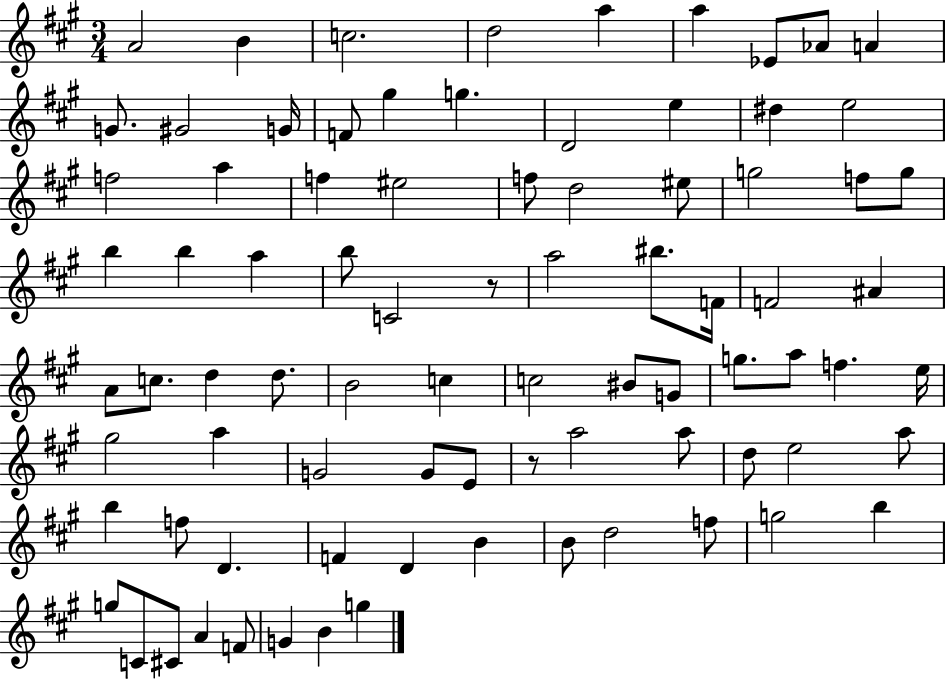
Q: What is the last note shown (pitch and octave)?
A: G5